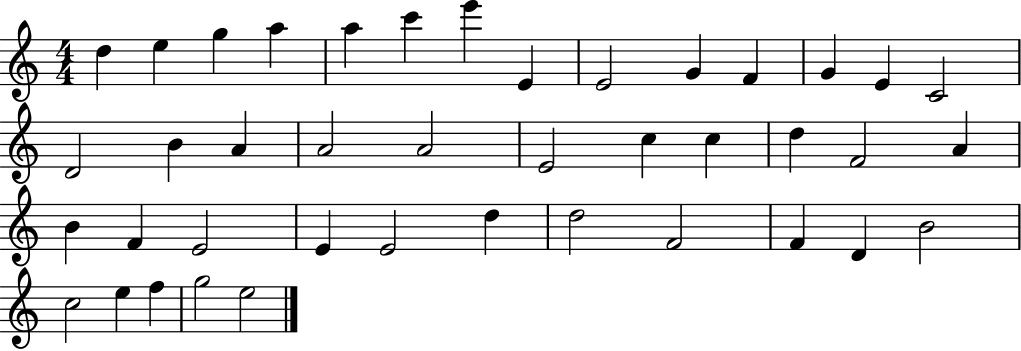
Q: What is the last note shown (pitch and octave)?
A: E5